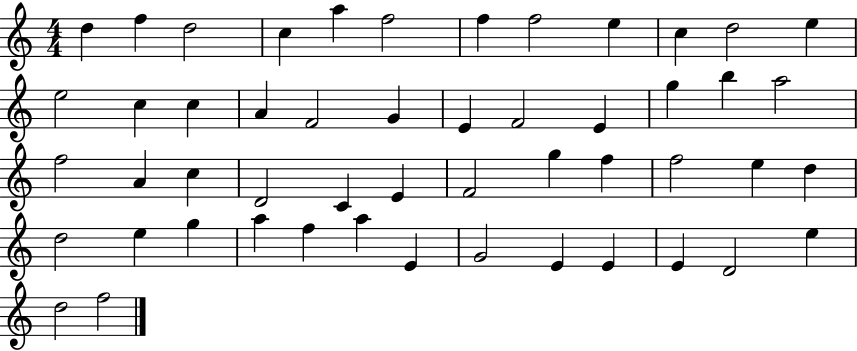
X:1
T:
M:4/4
L:1/8
K:C
d2 f2 d4 | c2 a2 f4 | f2 f4 e2 | c2 d4 e2 |
e4 c2 c2 | A2 F4 G2 | E2 F4 E2 | g2 b2 a4 |
f4 A2 c2 | D4 C2 E2 | F4 g2 f2 | f4 e2 d2 |
d4 e2 g2 | a2 f2 a2 E2 | G4 E2 E2 | E2 D4 e2 |
d4 f4 |]